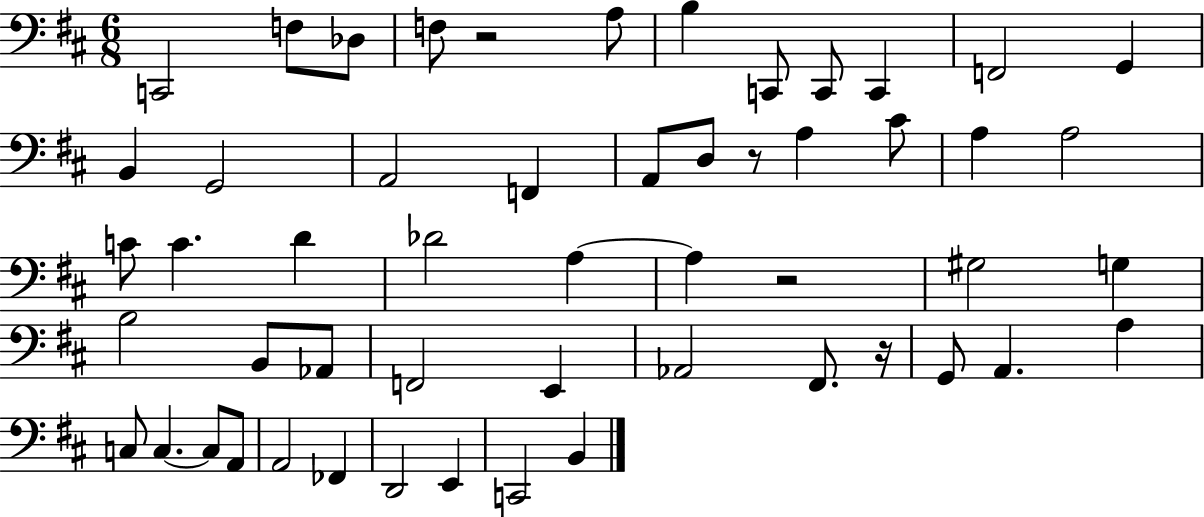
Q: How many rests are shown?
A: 4